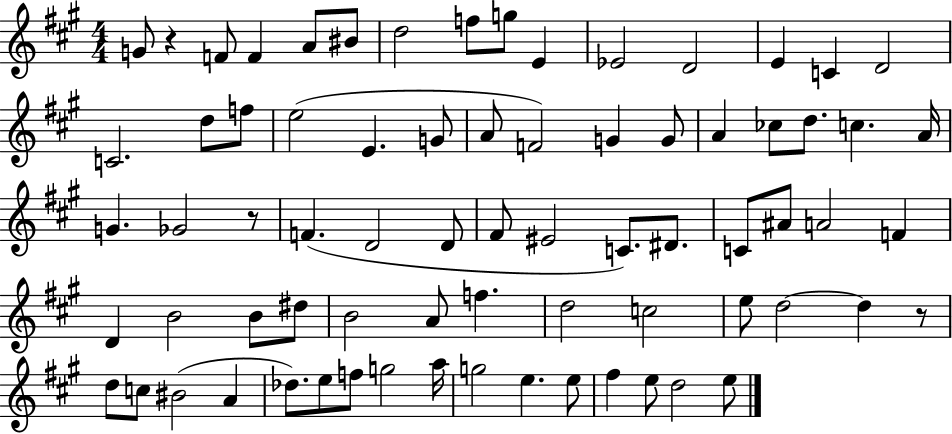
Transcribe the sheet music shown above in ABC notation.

X:1
T:
M:4/4
L:1/8
K:A
=G z2 =F =F2 A ^B | d4 =f =g E2 | _E4 D4 | E2 =C2 D4 |
=C6 d =f | (e4 E3 =G | A =F4) =G2 =G | A2 _c d3/2 =c3 A/2 |
=G3 _G4 z | (=F3 D4 D | F ^E4 =C3/2) ^D3/2 | =C ^A =A4 =F2 |
D2 B4 B ^d | B4 A =f3 | d4 =c4 | e d4- d2 z |
d =c (^B4 A2 | _d3/2) e =f =g4 a/2 | =g4 e3 e | f2 e d4 e |]